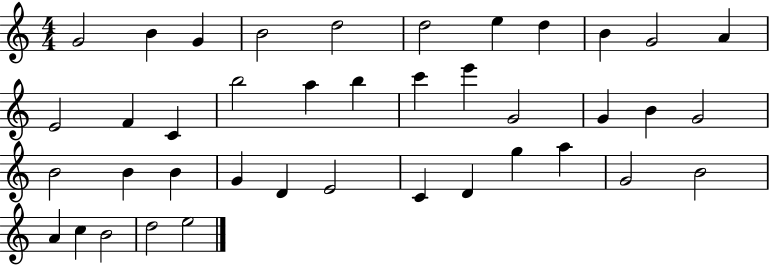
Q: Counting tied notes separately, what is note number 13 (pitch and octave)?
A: F4